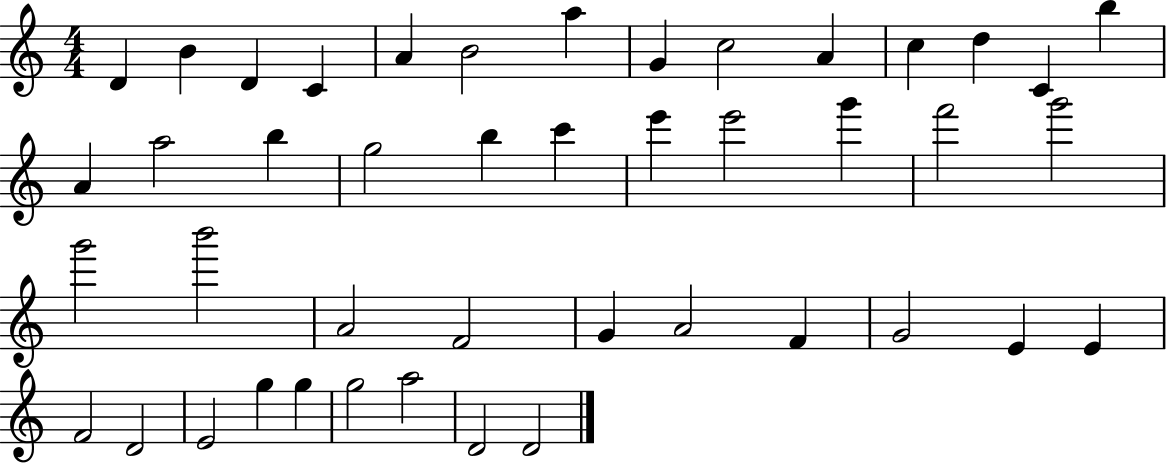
X:1
T:
M:4/4
L:1/8
K:C
D2 B2 D2 C2 | A2 B4 a2 | G2 c4 A2 | c2 d2 C2 b2 |
A2 a4 b2 | g4 b2 c'2 | e'2 e'4 g'2 | f'4 g'4 |
g'4 b'4 | A4 F4 | G2 A4 F2 | G4 E2 E2 |
F4 D4 | E4 g2 g2 | g4 a4 | D4 D4 |]